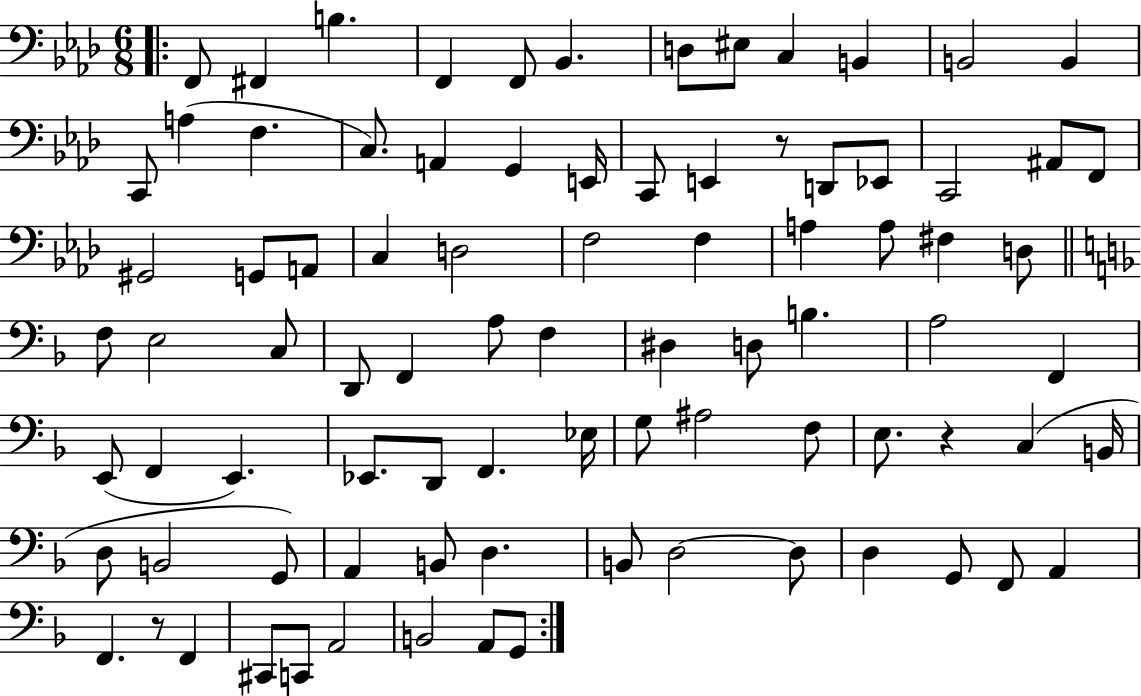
{
  \clef bass
  \numericTimeSignature
  \time 6/8
  \key aes \major
  \repeat volta 2 { \bar ".|:" f,8 fis,4 b4. | f,4 f,8 bes,4. | d8 eis8 c4 b,4 | b,2 b,4 | \break c,8 a4( f4. | c8.) a,4 g,4 e,16 | c,8 e,4 r8 d,8 ees,8 | c,2 ais,8 f,8 | \break gis,2 g,8 a,8 | c4 d2 | f2 f4 | a4 a8 fis4 d8 | \break \bar "||" \break \key f \major f8 e2 c8 | d,8 f,4 a8 f4 | dis4 d8 b4. | a2 f,4 | \break e,8( f,4 e,4.) | ees,8. d,8 f,4. ees16 | g8 ais2 f8 | e8. r4 c4( b,16 | \break d8 b,2 g,8) | a,4 b,8 d4. | b,8 d2~ d8 | d4 g,8 f,8 a,4 | \break f,4. r8 f,4 | cis,8 c,8 a,2 | b,2 a,8 g,8 | }
}